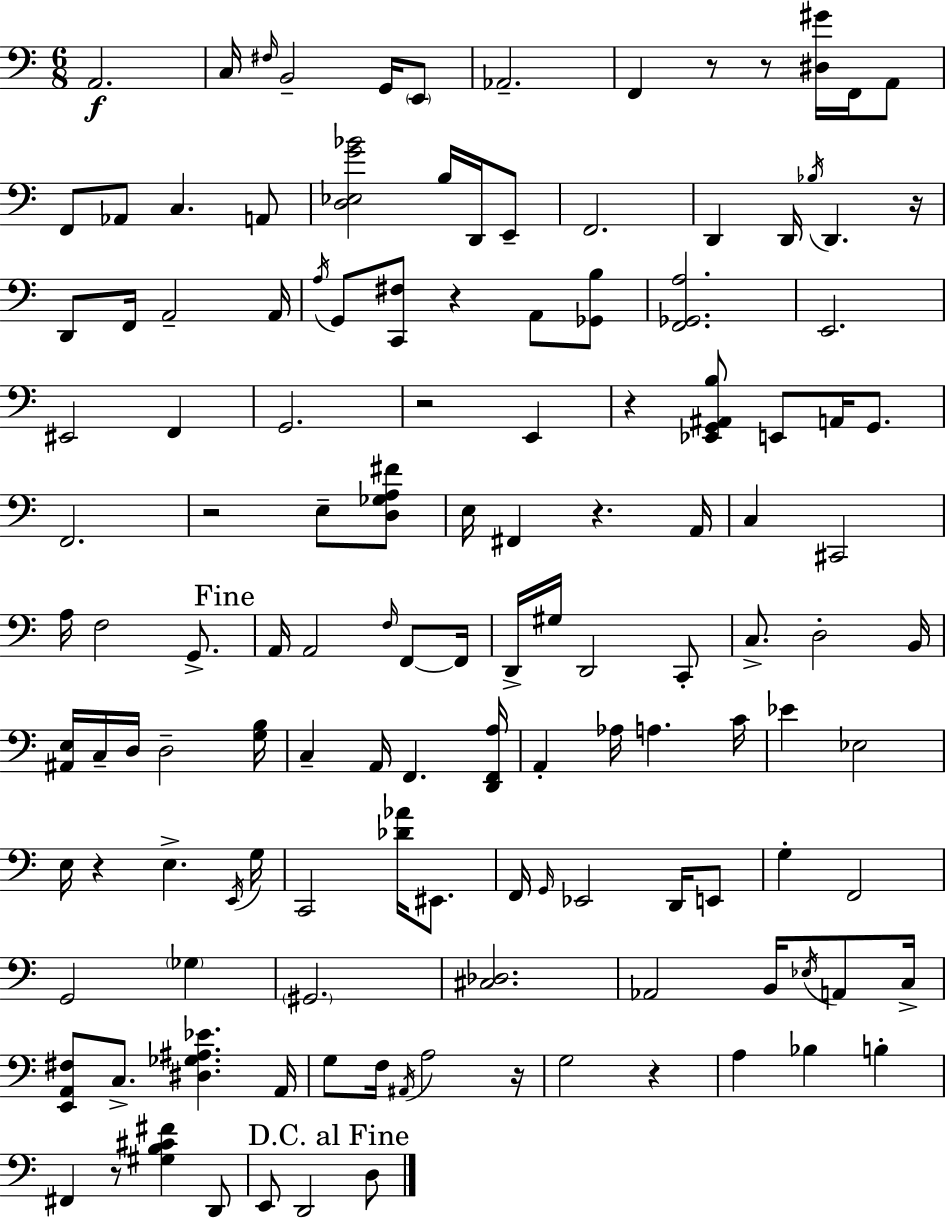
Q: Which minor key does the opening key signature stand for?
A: A minor